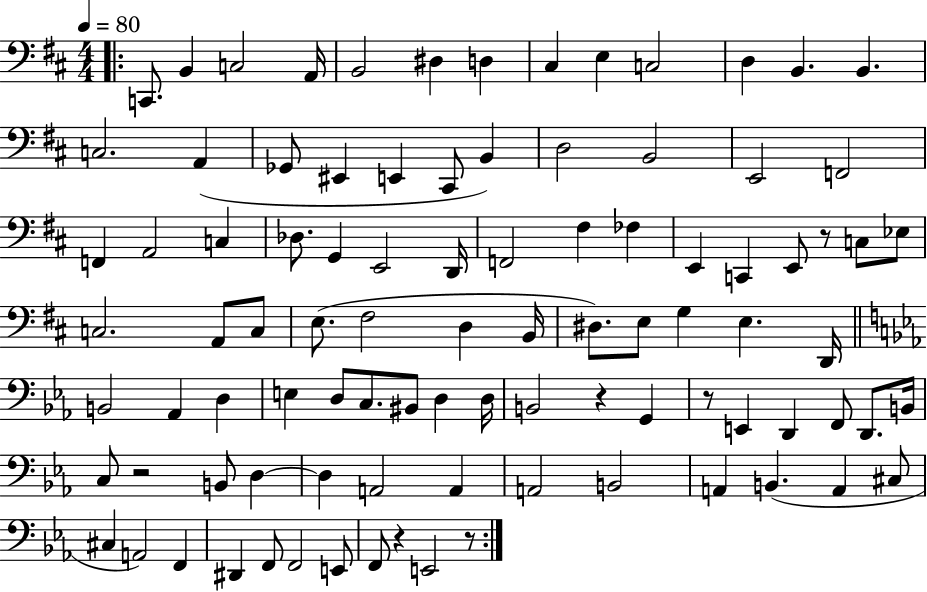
X:1
T:
M:4/4
L:1/8
Q:1/4=80
K:D clef=bass
|: =C,,3/2 B,,2 =C,4 A,,/2 | B,,4 ^D,2 =D,2 | C,2 E,2 =C,4 | D,2 B,,3 B,,3 |
=C,6 (A,,2 | _G,, ^E,,2 =E,,2 C,, B,,2) | D,4 B,,4 | E,,4 =F,,4 |
=F,,2 A,,4 =C,2 | _D,3/2 G,,2 E,,4 =D,,/2 | =F,,4 ^F,2 _F,2 | E,,2 =C,,2 E,, z =C, _E, |
=C,6 A,, =C, | (E,3/2 F,4 D,2 B,,/2 | ^D,3/2) E, G,2 E,3 =D,,/2 ||
K:Cm clef=bass
=B,,4 A,,2 D,2 | =E,2 D, C,3/2 ^B,, D,2 D,/2 | =B,,4 z2 G,,2 | z =E,,2 D,,2 F,, D,,3/2 =B,,/2 |
C, z4 =B,, D,2- | D,2 =A,,4 =A,,2 | =A,,4 =B,,4 | =A,,2 (=B,,3 =A,,2 ^C, |
^C,2 =A,,4) F,,2 | ^D,,2 F,, F,,4 =E,, | F,, z2 =E,,4 z :|